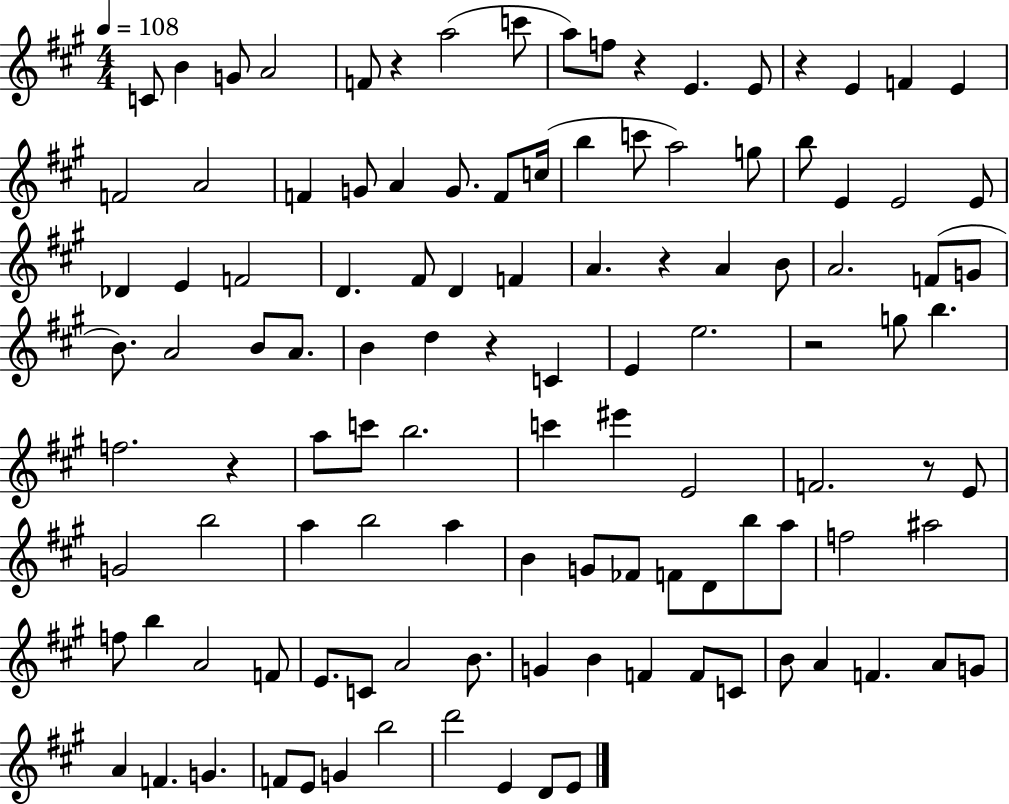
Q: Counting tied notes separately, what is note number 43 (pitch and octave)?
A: G4